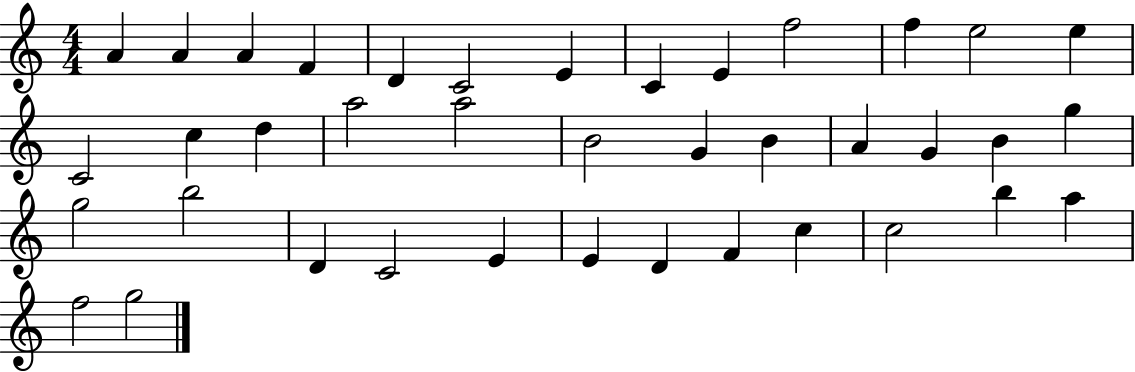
X:1
T:
M:4/4
L:1/8
K:C
A2 A2 A2 F2 | D2 C4 E2 | C2 E2 f4 | f2 e4 e2 |
C4 c2 d2 | a4 a4 | B4 G2 B2 | A2 G2 B2 g2 |
g4 b4 | D2 C4 E2 | E2 D2 F2 c2 | c4 b2 a2 |
f4 g4 |]